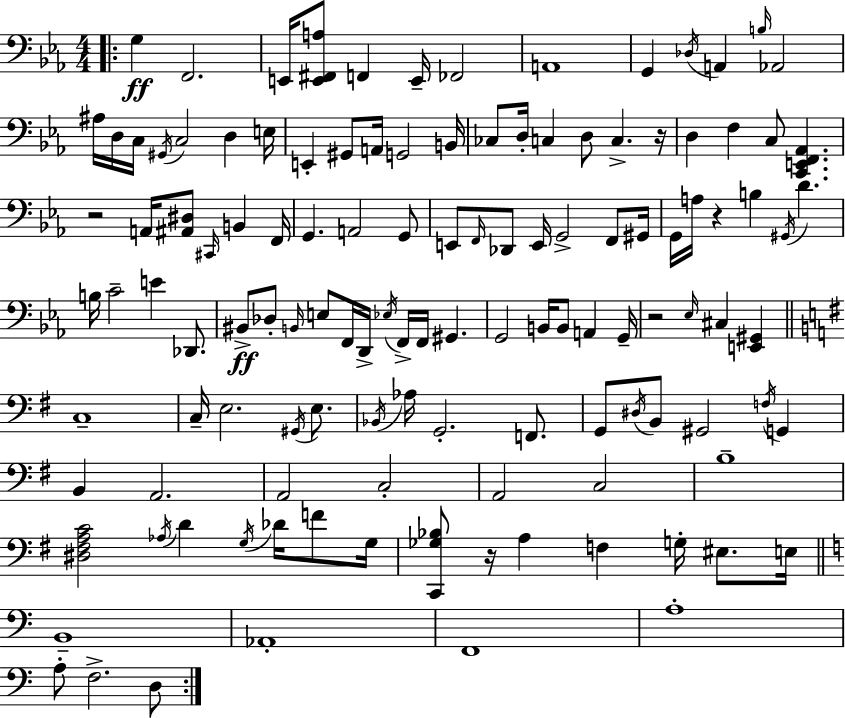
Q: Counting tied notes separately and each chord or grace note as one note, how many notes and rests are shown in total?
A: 123